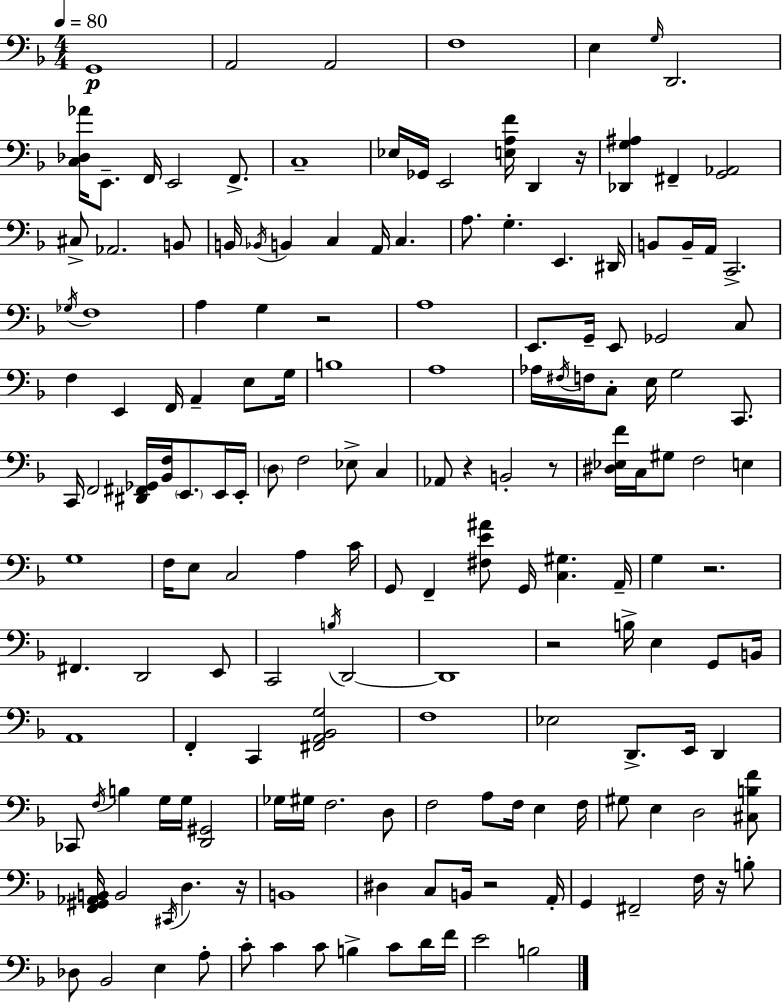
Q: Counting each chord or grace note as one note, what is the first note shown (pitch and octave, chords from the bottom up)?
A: G2